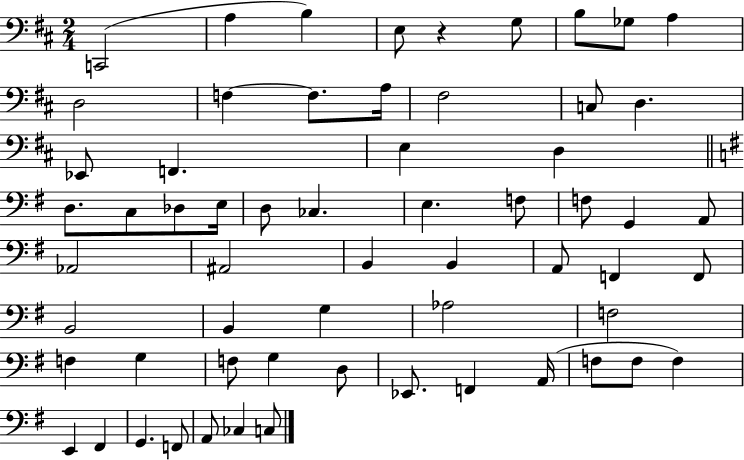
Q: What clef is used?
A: bass